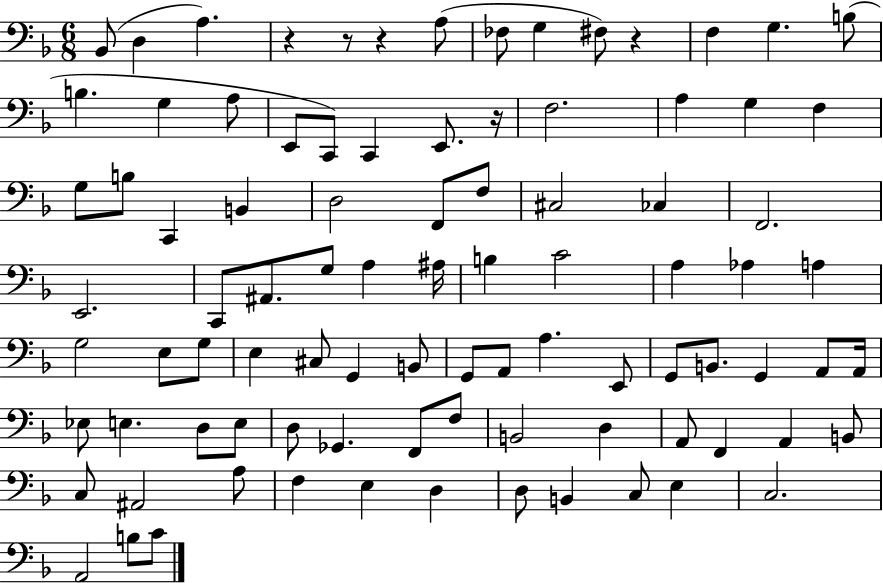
X:1
T:
M:6/8
L:1/8
K:F clef=bass
(B,, D,2 A,3) | z2 z z2 (A, | _F, G,2 ^F,) z2 | F,2 G,3 (=B, |
=B,3 G,2 A, | E,, C,,) C,,2 E,,3/2 z/2 | F,6 | A,2 G,2 F,2 |
G, =B, C,,2 =B,,2 | D,4 F,, F, | ^C,4 _C,2 | F,,6 |
E,,6 | C,, ^A,,3/2 G, =A,2 ^A,/2 | =B,2 C4 | A,2 _A,2 =A,2 |
G,4 E, G, | E,2 ^C, G,,2 =B,, | G,, A,, A,3 E,, | G,, =B,,3/2 G,,2 A,, A,,/2 |
_E, =E,3 D, =E, | D, _G,,3 F,, F, | =B,,4 D,2 | A,, F,,2 A,,2 =B,, |
C, ^A,,4 =A, | F,2 E,2 D,2 | D, =B,,2 C, E,2 | C,6 |
A,,4 =B, C |]